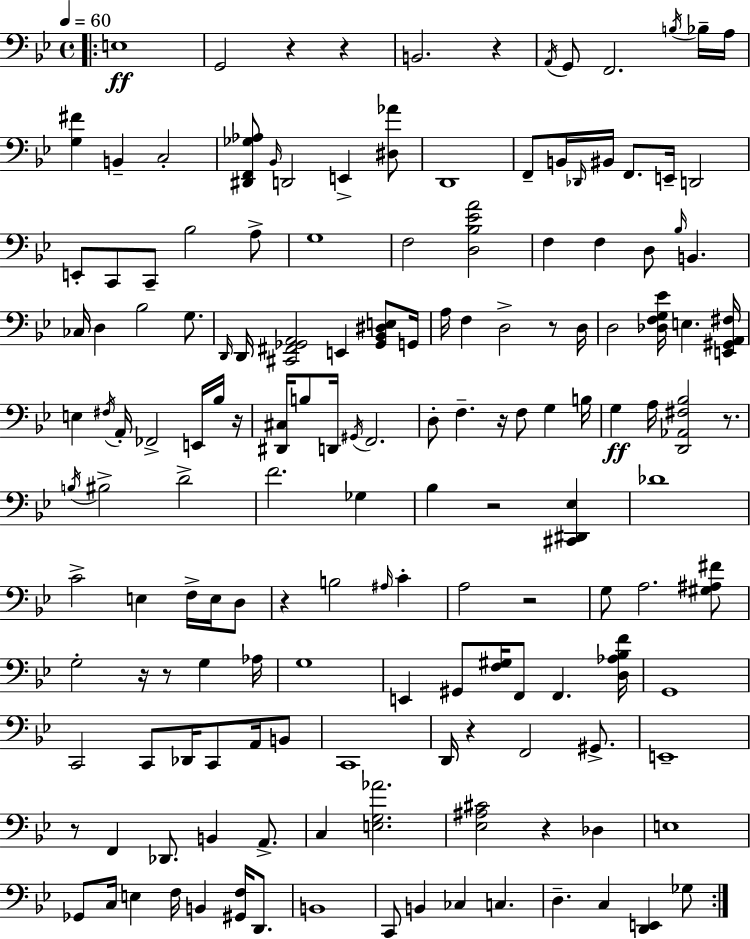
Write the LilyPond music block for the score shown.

{
  \clef bass
  \time 4/4
  \defaultTimeSignature
  \key bes \major
  \tempo 4 = 60
  \repeat volta 2 { \bar ".|:" e1\ff | g,2 r4 r4 | b,2. r4 | \acciaccatura { a,16 } g,8 f,2. \acciaccatura { b16 } bes16-- a16 | \break <g fis'>4 b,4-- c2-. | <dis, f, ges aes>8 \grace { bes,16 } d,2 e,4-> <dis aes'>8 | d,1 | f,8-- b,16 \grace { des,16 } bis,16 f,8. e,16-- d,2 | \break e,8-. c,8 c,8-- bes2 a8-> | g1 | f2 <d bes ees' a'>2 | f4 f4 d8 \grace { bes16 } b,4. | \break ces16 d4 bes2 g8. | \grace { d,16 } d,16 <cis, fis, ges, a,>2 e,4 <ges, bes, dis e>8 g,16 | a16 f4 d2-> r8 d16 | d2 <des f g ees'>16 e4. <e, gis, a, fis>16 | \break e4 \acciaccatura { fis16 } a,16-. fes,2-> e,16 bes16 r16 | <dis, cis>16 b8 d,16 \acciaccatura { gis,16 } f,2. | d8-. f4.-- r16 f8 g4 b16 | g4\ff a16 <d, aes, fis bes>2 r8. | \break \acciaccatura { b16 } bis2-> d'2-> | f'2. ges4 | bes4 r2 <cis, dis, ees>4 | des'1 | \break c'2-> e4 f16-> e16 d8 | r4 b2 \grace { ais16 } c'4-. | a2 r2 | g8 a2. <gis ais fis'>8 | \break g2-. r16 r8 g4 aes16 | g1 | e,4 gis,8 <f gis>16 f,8 f,4. <d aes bes f'>16 | g,1 | \break c,2 c,8 des,16 c,8 a,16 b,8 | c,1 | d,16 r4 f,2 gis,8.-> | e,1-- | \break r8 f,4 des,8. b,4 a,8.-> | c4 <e g aes'>2. | <ees ais cis'>2 r4 des4 | e1 | \break ges,8 c16 e4 f16 b,4 <gis, f>16 d,8. | b,1 | c,8 b,4 ces4 c4. | d4.-- c4 <d, e,>4 ges8 | \break }
}